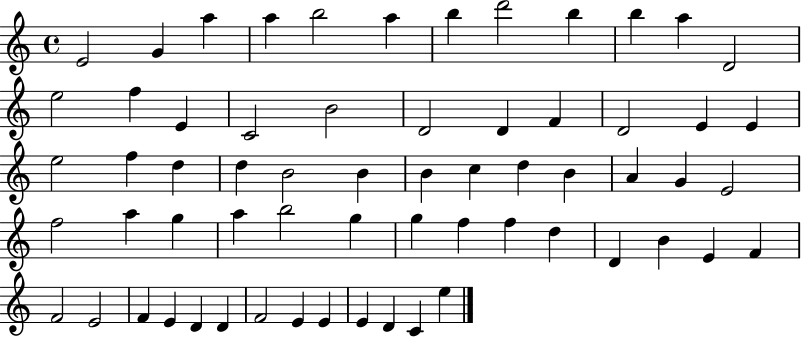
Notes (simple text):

E4/h G4/q A5/q A5/q B5/h A5/q B5/q D6/h B5/q B5/q A5/q D4/h E5/h F5/q E4/q C4/h B4/h D4/h D4/q F4/q D4/h E4/q E4/q E5/h F5/q D5/q D5/q B4/h B4/q B4/q C5/q D5/q B4/q A4/q G4/q E4/h F5/h A5/q G5/q A5/q B5/h G5/q G5/q F5/q F5/q D5/q D4/q B4/q E4/q F4/q F4/h E4/h F4/q E4/q D4/q D4/q F4/h E4/q E4/q E4/q D4/q C4/q E5/q